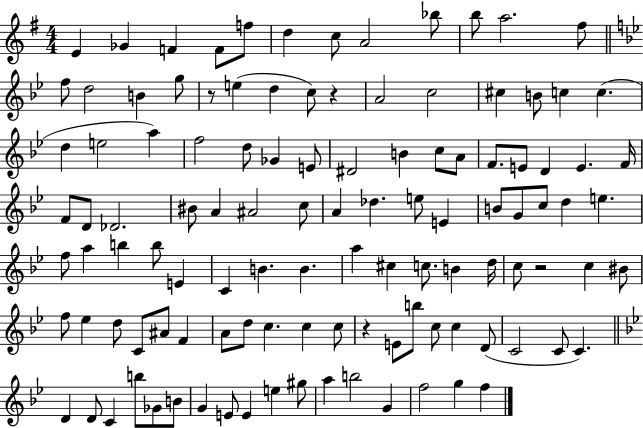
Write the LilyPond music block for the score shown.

{
  \clef treble
  \numericTimeSignature
  \time 4/4
  \key g \major
  e'4 ges'4 f'4 f'8 f''8 | d''4 c''8 a'2 bes''8 | b''8 a''2. fis''8 | \bar "||" \break \key bes \major f''8 d''2 b'4 g''8 | r8 e''4( d''4 c''8) r4 | a'2 c''2 | cis''4 b'8 c''4 c''4.( | \break d''4 e''2 a''4) | f''2 d''8 ges'4 e'8 | dis'2 b'4 c''8 a'8 | f'8. e'8 d'4 e'4. f'16 | \break f'8 d'8 des'2. | bis'8 a'4 ais'2 c''8 | a'4 des''4. e''8 e'4 | b'8 g'8 c''8 d''4 e''4. | \break f''8 a''4 b''4 b''8 e'4 | c'4 b'4. b'4. | a''4 cis''4 c''8. b'4 d''16 | c''8 r2 c''4 bis'8 | \break f''8 ees''4 d''8 c'8 ais'8 f'4 | a'8 d''8 c''4. c''4 c''8 | r4 e'8 b''8 c''8 c''4 d'8( | c'2 c'8 c'4.) | \break \bar "||" \break \key bes \major d'4 d'8 c'4 b''8 ges'8 b'8 | g'4 e'8 e'4 e''4 gis''8 | a''4 b''2 g'4 | f''2 g''4 f''4 | \break \bar "|."
}